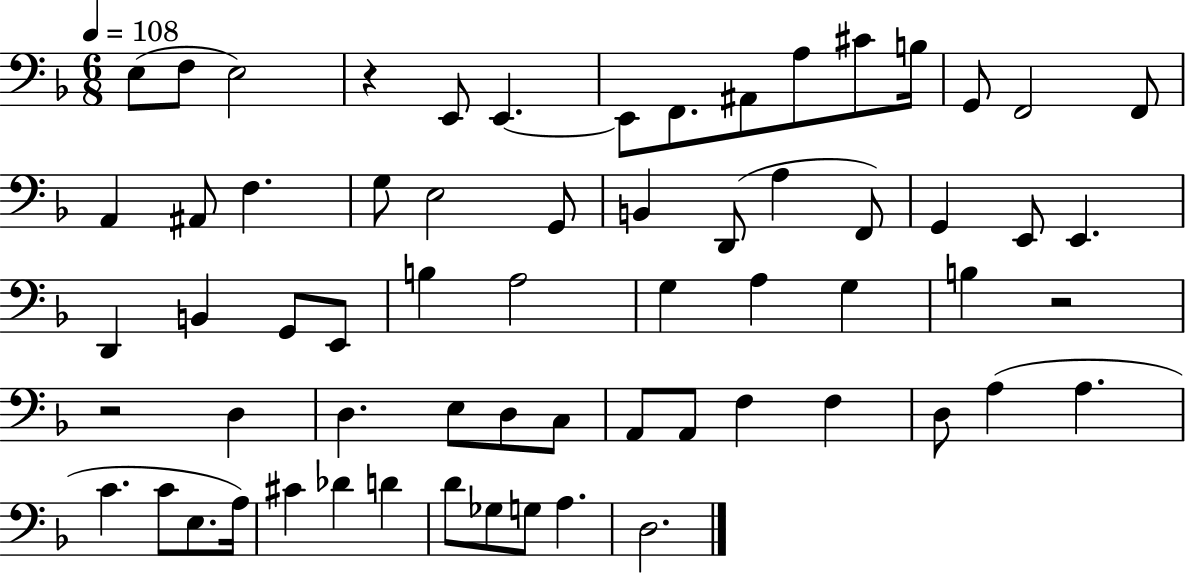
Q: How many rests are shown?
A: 3